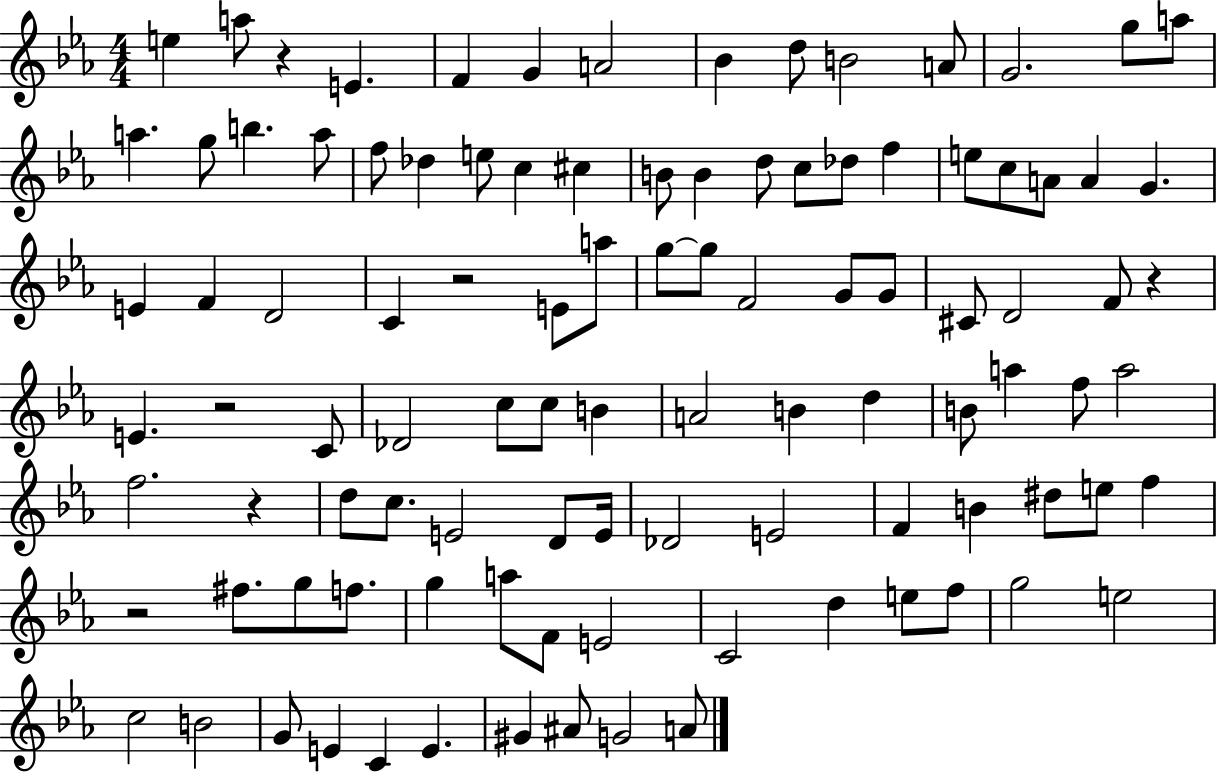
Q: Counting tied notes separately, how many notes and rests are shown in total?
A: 102